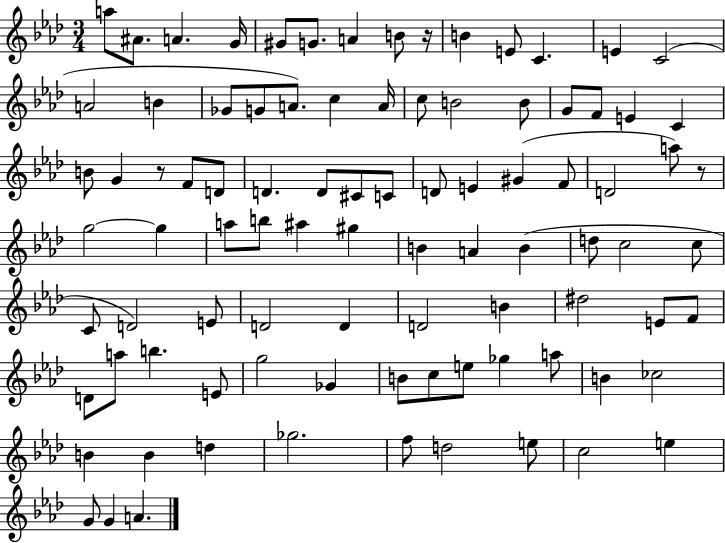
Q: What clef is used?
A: treble